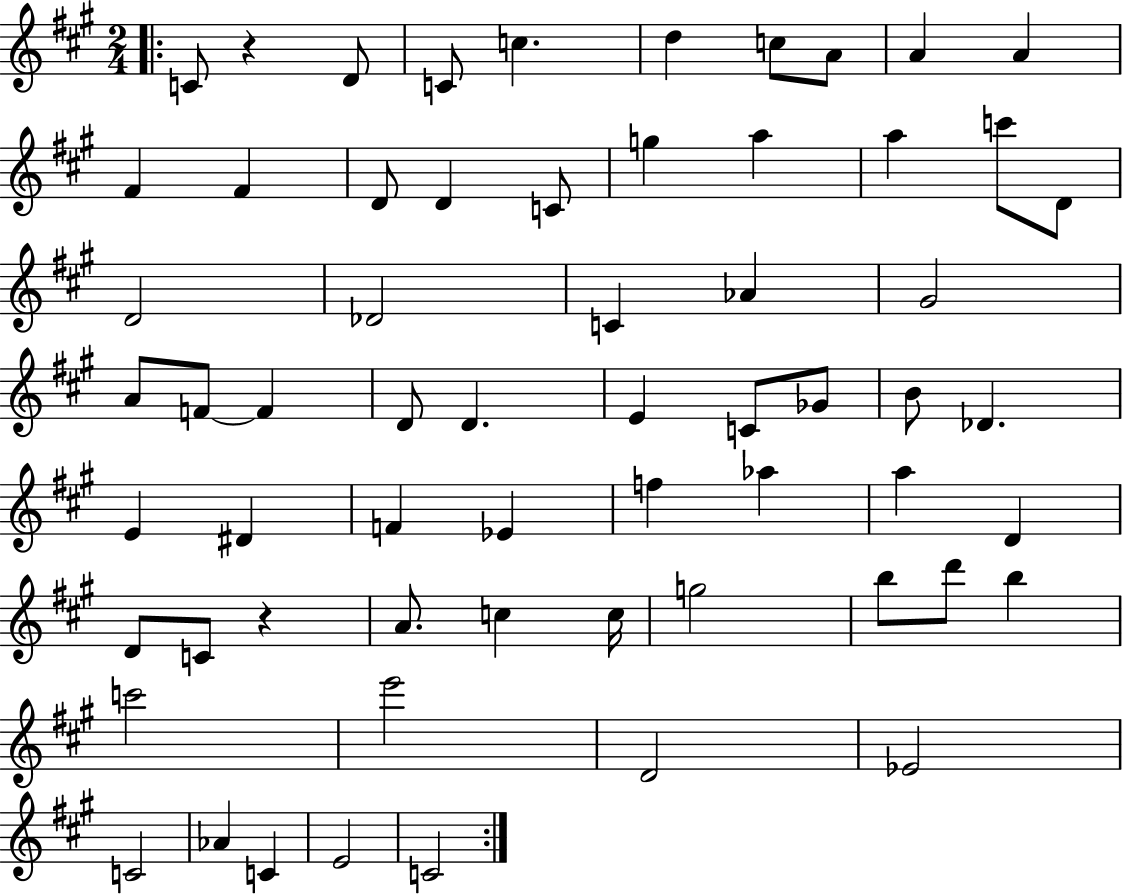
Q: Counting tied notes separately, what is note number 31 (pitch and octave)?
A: C4